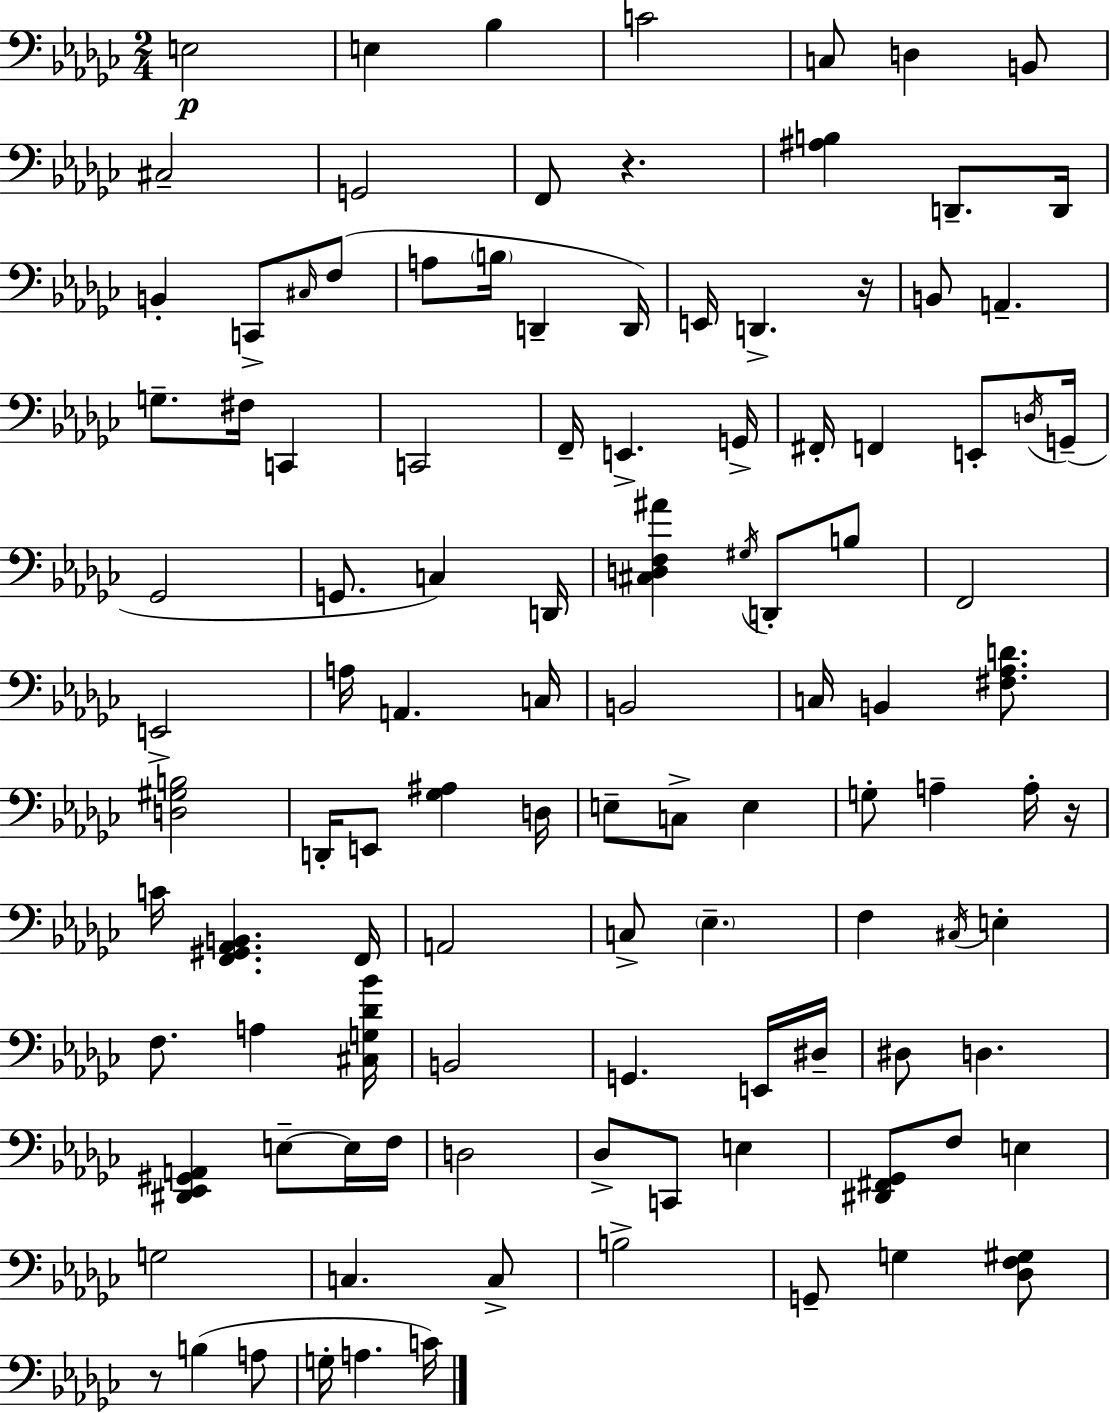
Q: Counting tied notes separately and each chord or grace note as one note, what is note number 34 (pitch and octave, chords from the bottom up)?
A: F2